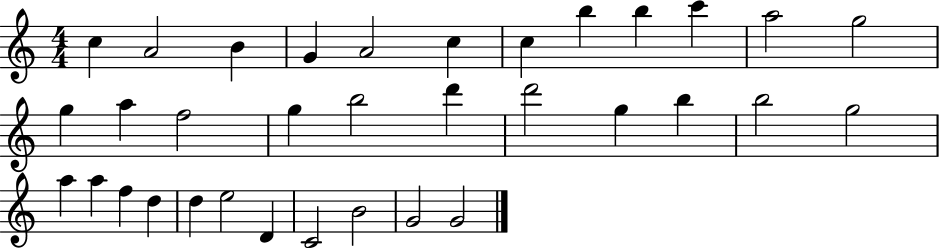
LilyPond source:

{
  \clef treble
  \numericTimeSignature
  \time 4/4
  \key c \major
  c''4 a'2 b'4 | g'4 a'2 c''4 | c''4 b''4 b''4 c'''4 | a''2 g''2 | \break g''4 a''4 f''2 | g''4 b''2 d'''4 | d'''2 g''4 b''4 | b''2 g''2 | \break a''4 a''4 f''4 d''4 | d''4 e''2 d'4 | c'2 b'2 | g'2 g'2 | \break \bar "|."
}